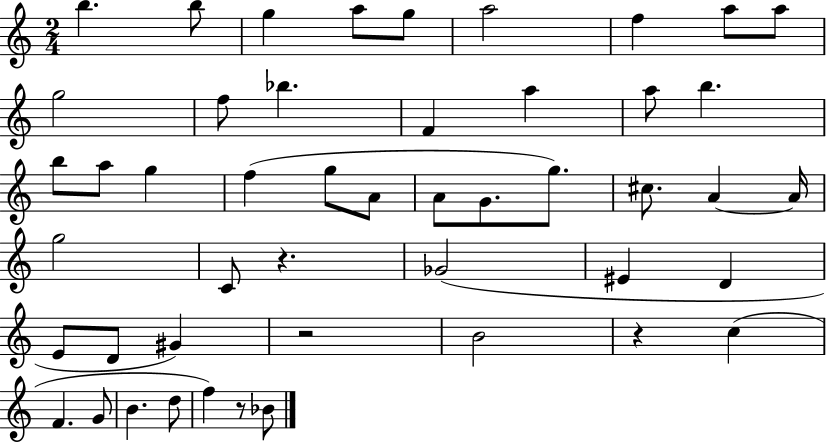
{
  \clef treble
  \numericTimeSignature
  \time 2/4
  \key c \major
  b''4. b''8 | g''4 a''8 g''8 | a''2 | f''4 a''8 a''8 | \break g''2 | f''8 bes''4. | f'4 a''4 | a''8 b''4. | \break b''8 a''8 g''4 | f''4( g''8 a'8 | a'8 g'8. g''8.) | cis''8. a'4~ a'16 | \break g''2 | c'8 r4. | ges'2( | eis'4 d'4 | \break e'8 d'8 gis'4) | r2 | b'2 | r4 c''4( | \break f'4. g'8 | b'4. d''8 | f''4) r8 bes'8 | \bar "|."
}